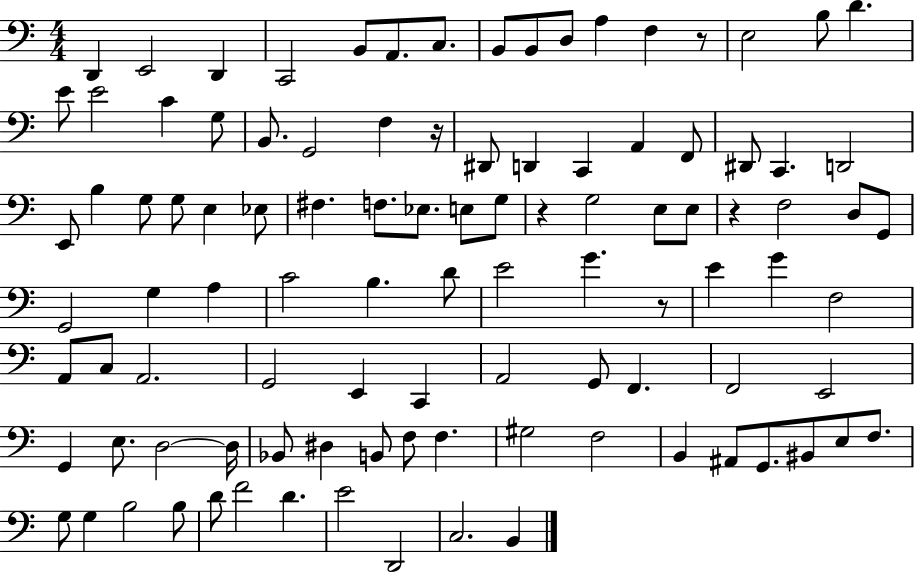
D2/q E2/h D2/q C2/h B2/e A2/e. C3/e. B2/e B2/e D3/e A3/q F3/q R/e E3/h B3/e D4/q. E4/e E4/h C4/q G3/e B2/e. G2/h F3/q R/s D#2/e D2/q C2/q A2/q F2/e D#2/e C2/q. D2/h E2/e B3/q G3/e G3/e E3/q Eb3/e F#3/q. F3/e. Eb3/e. E3/e G3/e R/q G3/h E3/e E3/e R/q F3/h D3/e G2/e G2/h G3/q A3/q C4/h B3/q. D4/e E4/h G4/q. R/e E4/q G4/q F3/h A2/e C3/e A2/h. G2/h E2/q C2/q A2/h G2/e F2/q. F2/h E2/h G2/q E3/e. D3/h D3/s Bb2/e D#3/q B2/e F3/e F3/q. G#3/h F3/h B2/q A#2/e G2/e. B#2/e E3/e F3/e. G3/e G3/q B3/h B3/e D4/e F4/h D4/q. E4/h D2/h C3/h. B2/q